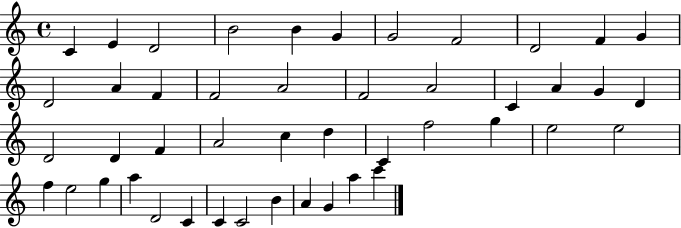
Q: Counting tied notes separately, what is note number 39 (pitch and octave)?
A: C4